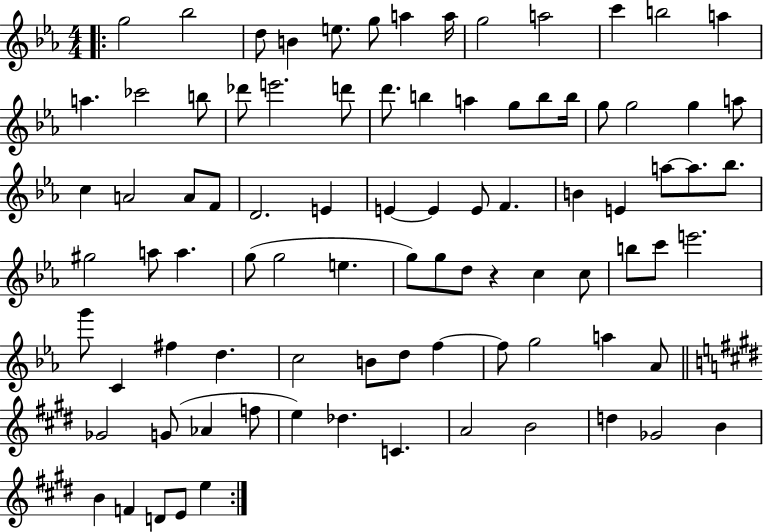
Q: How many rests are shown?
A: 1